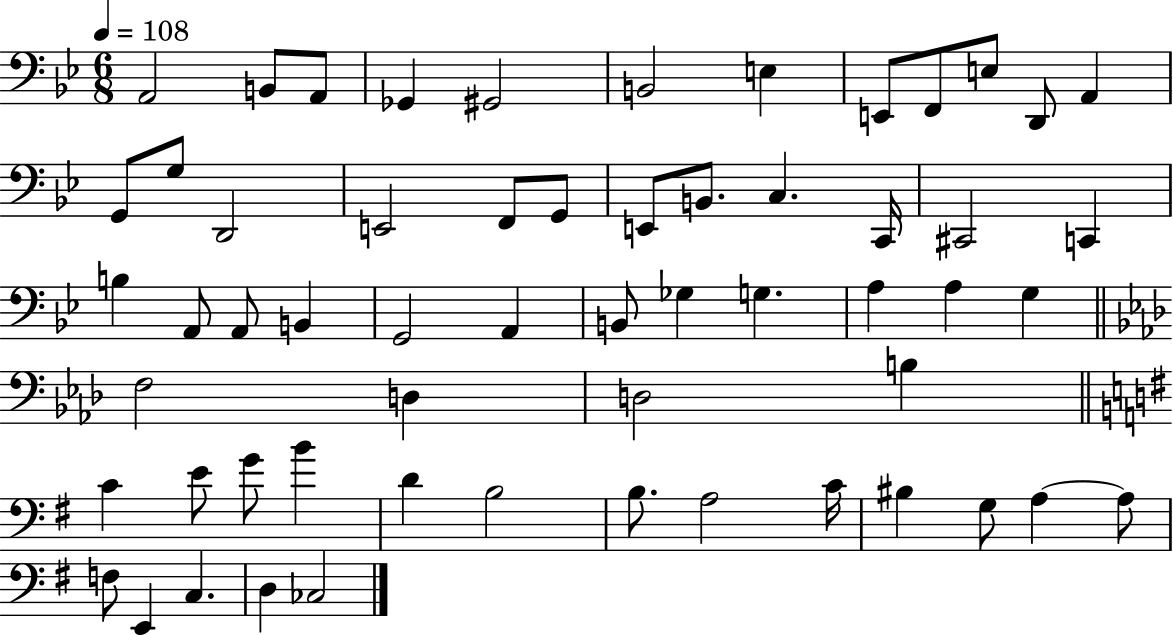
X:1
T:
M:6/8
L:1/8
Q:1/4=108
K:Bb clef=bass
A,,4 =B,, A,, | _G,,2 ^G,,4 | =B,,4 =E,2 | =E,, F,, =E, D,, A,,2 |
G,, G, D,,4 | =E,,4 F,, G,, | =E,, =B,,3/2 C,3 C,,/2 | ^C,,4 =C,,2 |
=B,2 A,, A,, =B,,2 | G,,4 A,,2 | =B,, _G,2 =G,3 | A,2 A,2 G,2 ||
K:Ab clef=bass
F,4 =D,2 | =D,4 =B,2 ||
K:G clef=bass
C2 E G B2 | D2 B,4 | B,3/2 A,4 C/2 | ^B,2 G, A,2- A, |
=F, E,,2 C,3 | D,2 _C,4 |]